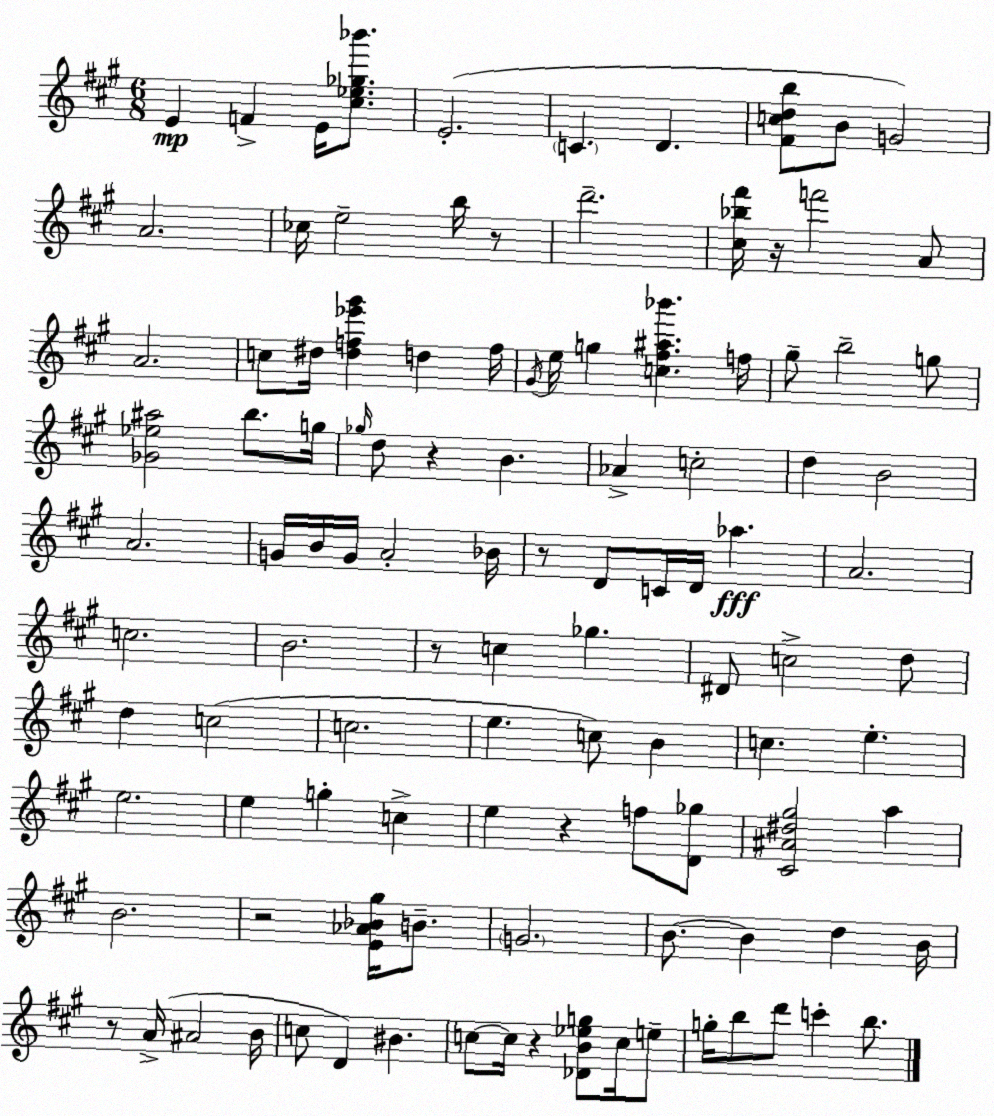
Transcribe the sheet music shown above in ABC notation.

X:1
T:
M:6/8
L:1/8
K:A
!mp!E2 !accent!=F2 E/2 [c_e_g_b']3/2 | (.E6 | =C3 D3 | [F=cdb] B =G4) |
A6 | _c/2 !tenuto!e4 b/2 z | !tenuto!d'6 | [c_bf']/2 z/2 =f'4 A |
A6 | =c ^d/2 [^d=f_e'g']2 =d2 =f/2 | {/G/2} e/2 =g2 [=cf^a_b']3 =f/2 | !tenuto!g !tenuto!b4 =g |
[_G_e^a]4 b3/2 =g/2 | {_g/2} d z2 B3 | !accent!_A2 .=c4 | d2 B4 |
A6 | =G/2 B/2 =G/2 .A4 _B/2 | z D =C/2 D/2 !fff!_a3 | A6 |
=c6 | B6 | z =c2 _g3 | ^D !accent!=c4 =d |
d2 (=c4 | =c6 | e3 =c) B2 | =c3 .e3 |
e6 | e2 .=g2 !accent!=c2 | e2 z2 =f [D_g] | [C^A^dg]4 =a2 |
B6 | z4 [E_A_Bg]/2 !tenuto!=B3/2 | =G6 | B3/2- B2 d2 B/2 |
z (!accent!A/2 ^A4 B/2 | =c D2) ^B3 | =c- =c/2 z2 [_DB_e=g] =c/2 !tenuto!=e | .=g/2 b d' .=c'2 b3/2 |]